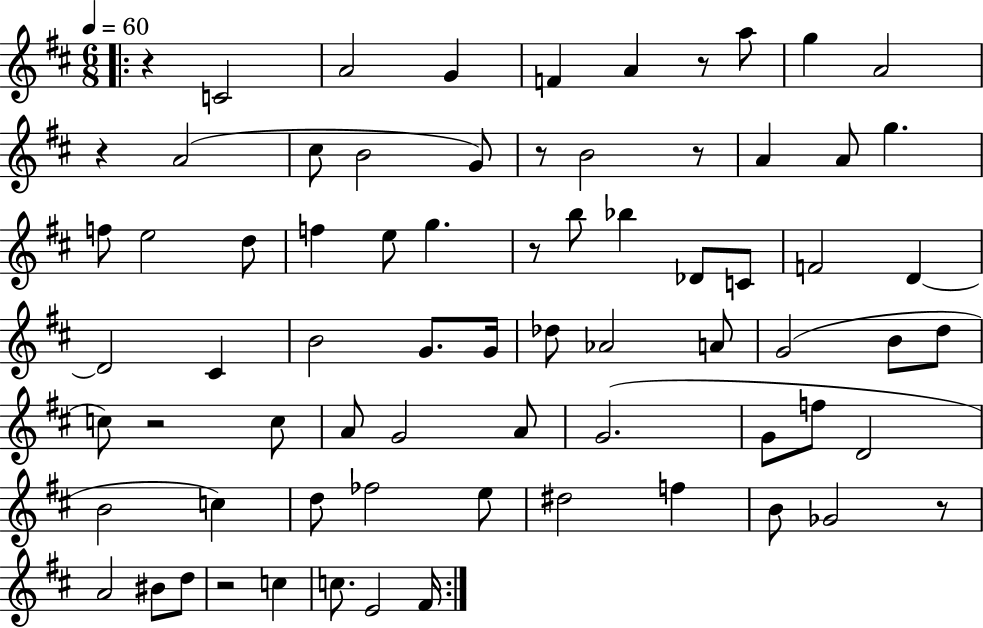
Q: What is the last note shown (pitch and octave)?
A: F#4